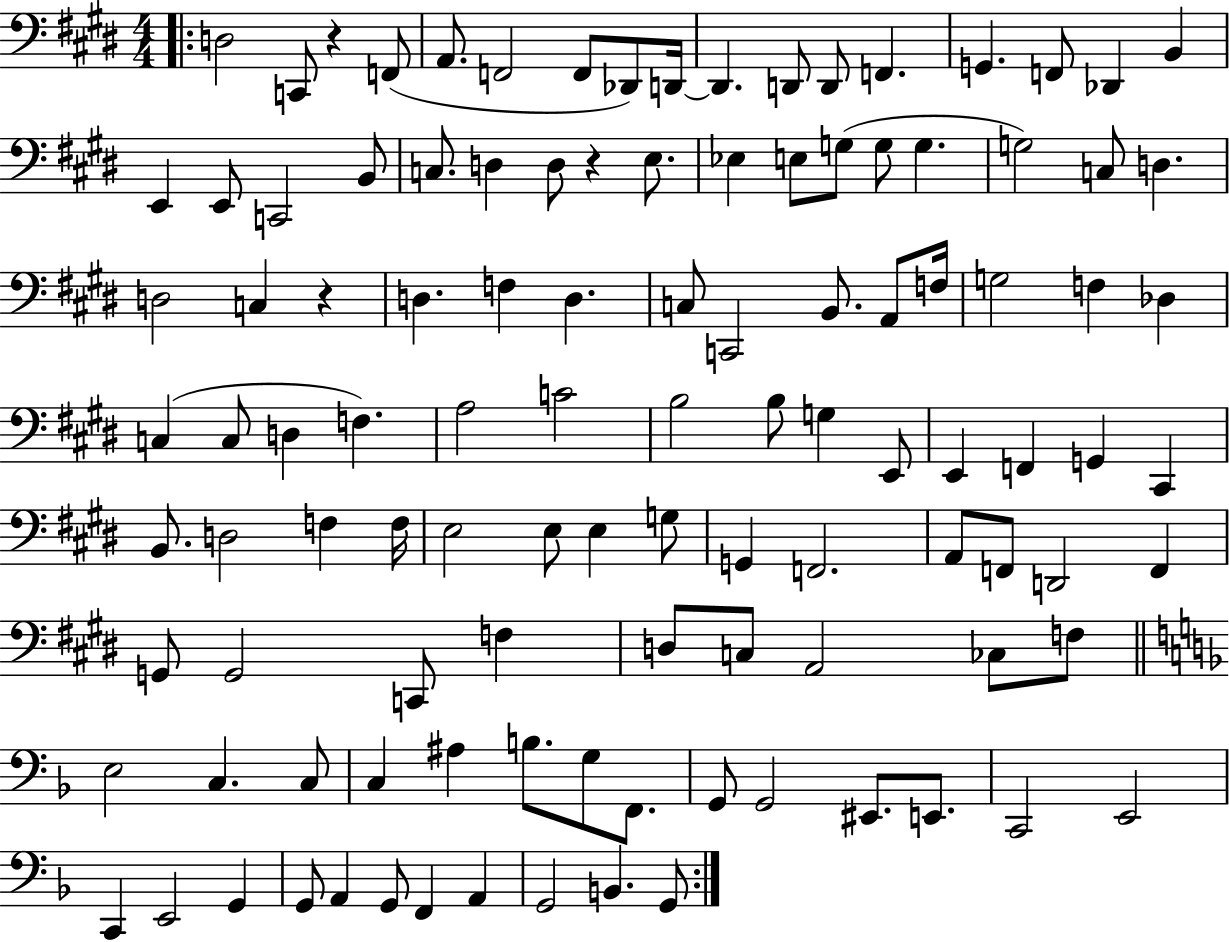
D3/h C2/e R/q F2/e A2/e. F2/h F2/e Db2/e D2/s D2/q. D2/e D2/e F2/q. G2/q. F2/e Db2/q B2/q E2/q E2/e C2/h B2/e C3/e. D3/q D3/e R/q E3/e. Eb3/q E3/e G3/e G3/e G3/q. G3/h C3/e D3/q. D3/h C3/q R/q D3/q. F3/q D3/q. C3/e C2/h B2/e. A2/e F3/s G3/h F3/q Db3/q C3/q C3/e D3/q F3/q. A3/h C4/h B3/h B3/e G3/q E2/e E2/q F2/q G2/q C#2/q B2/e. D3/h F3/q F3/s E3/h E3/e E3/q G3/e G2/q F2/h. A2/e F2/e D2/h F2/q G2/e G2/h C2/e F3/q D3/e C3/e A2/h Cb3/e F3/e E3/h C3/q. C3/e C3/q A#3/q B3/e. G3/e F2/e. G2/e G2/h E#2/e. E2/e. C2/h E2/h C2/q E2/h G2/q G2/e A2/q G2/e F2/q A2/q G2/h B2/q. G2/e